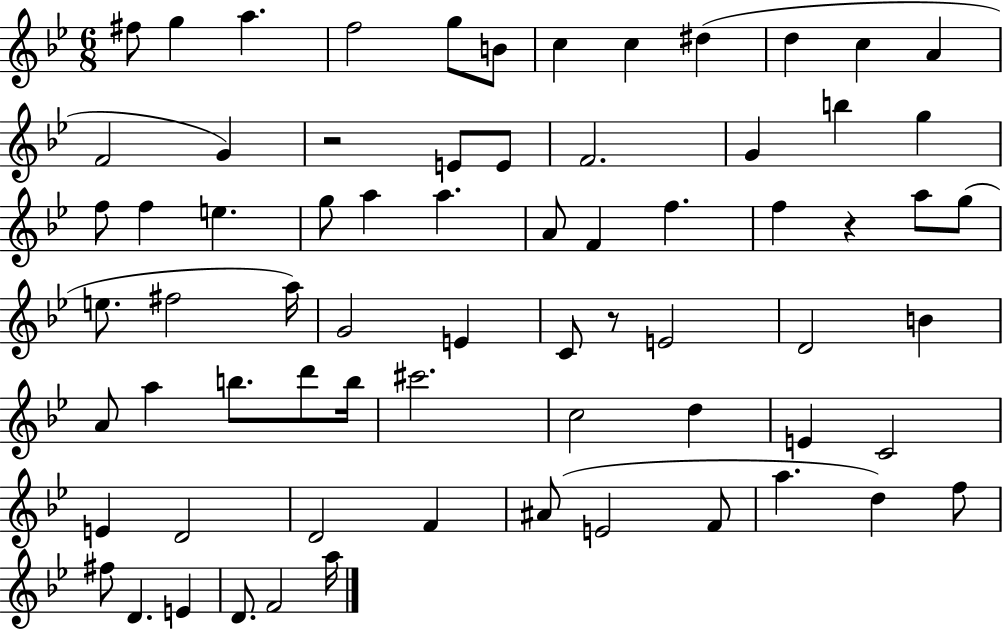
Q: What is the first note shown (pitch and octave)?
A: F#5